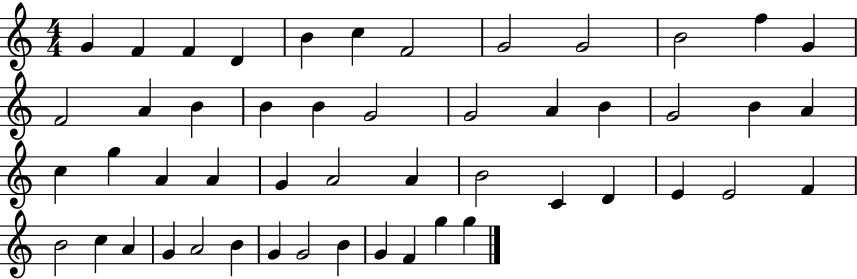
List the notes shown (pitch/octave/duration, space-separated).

G4/q F4/q F4/q D4/q B4/q C5/q F4/h G4/h G4/h B4/h F5/q G4/q F4/h A4/q B4/q B4/q B4/q G4/h G4/h A4/q B4/q G4/h B4/q A4/q C5/q G5/q A4/q A4/q G4/q A4/h A4/q B4/h C4/q D4/q E4/q E4/h F4/q B4/h C5/q A4/q G4/q A4/h B4/q G4/q G4/h B4/q G4/q F4/q G5/q G5/q